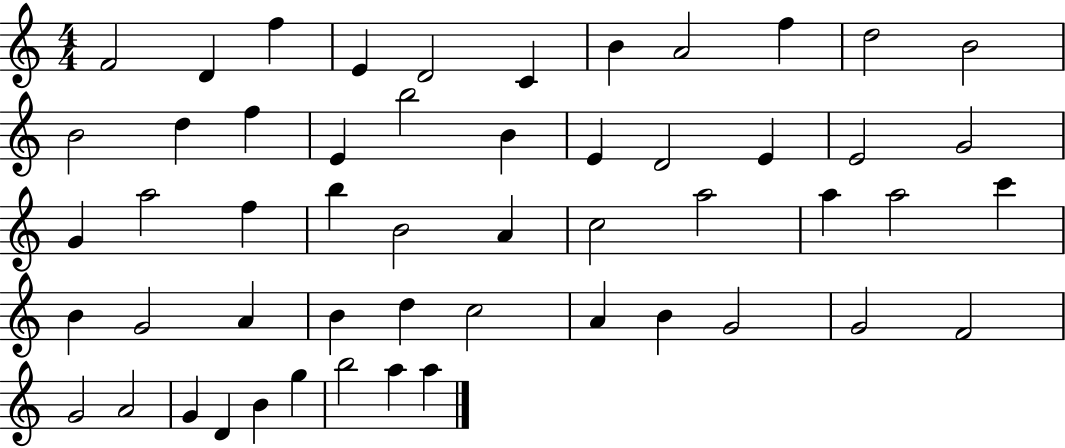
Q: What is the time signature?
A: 4/4